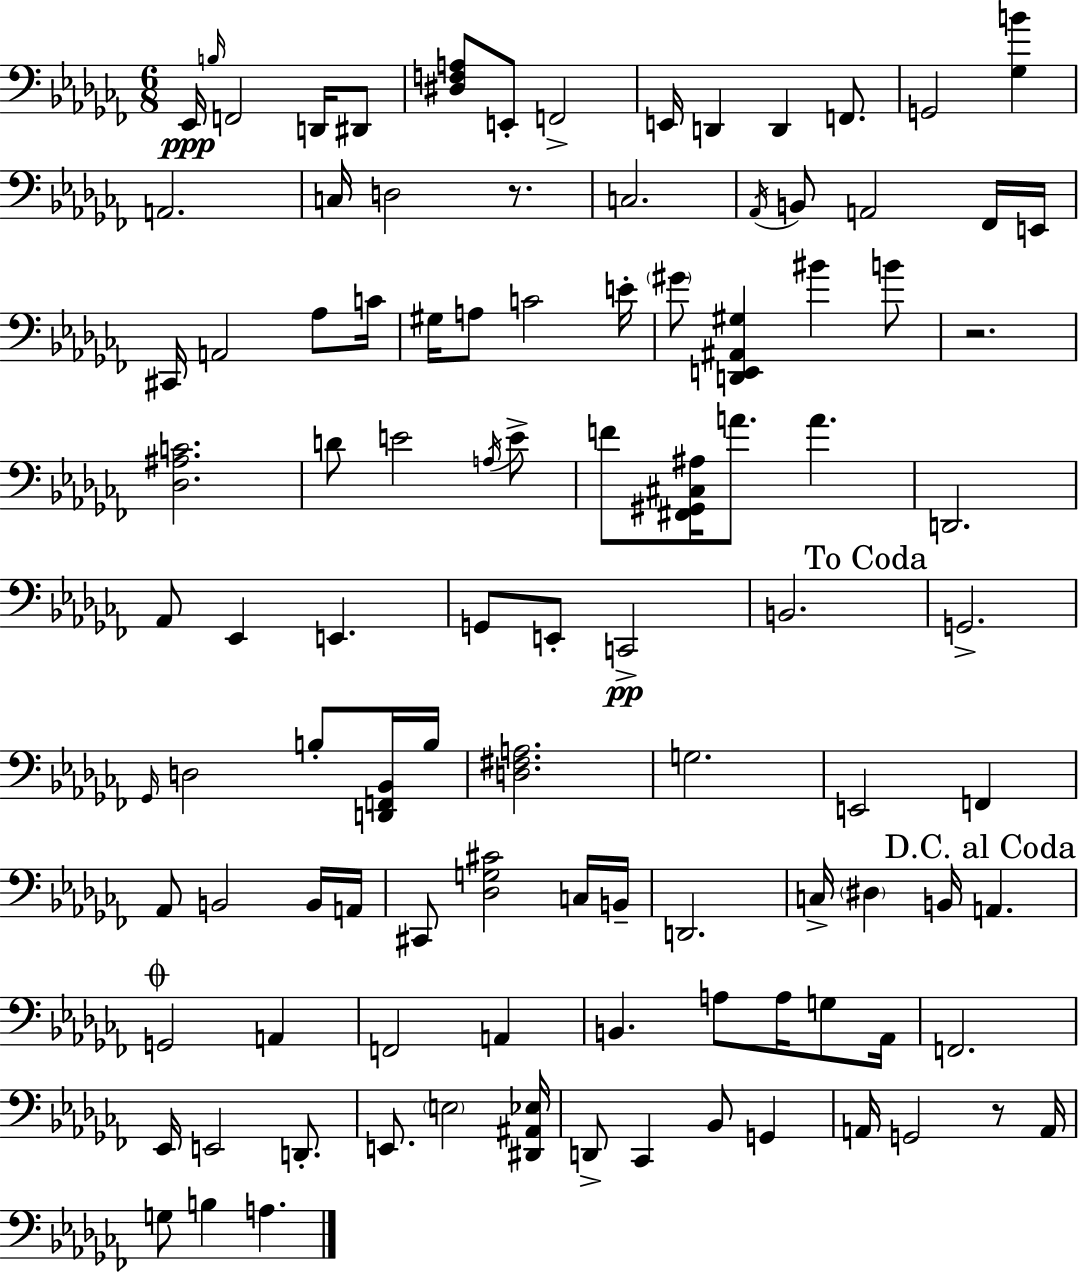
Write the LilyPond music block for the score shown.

{
  \clef bass
  \numericTimeSignature
  \time 6/8
  \key aes \minor
  ees,16\ppp \grace { b16 } f,2 d,16 dis,8 | <dis f a>8 e,8-. f,2-> | e,16 d,4 d,4 f,8. | g,2 <ges b'>4 | \break a,2. | c16 d2 r8. | c2. | \acciaccatura { aes,16 } b,8 a,2 fes,16 e,16 | \break cis,16 a,2 aes8 c'16 | gis16 a8 c'2 e'16-. | \parenthesize gis'8 <d, e, ais, gis>4 bis'4 b'8 | r2. | \break <des ais c'>2. | d'8 e'2 \acciaccatura { a16 } e'8-> | f'8 <fis, gis, cis ais>16 a'8. a'4. | d,2. | \break aes,8 ees,4 e,4. | g,8 e,8-. c,2->\pp | b,2. | \once \override Score.RehearsalMark.break-visibility = #begin-of-line-invisible \once \override Score.RehearsalMark.self-alignment-X = #RIGHT \mark "To Coda" g,2.-> | \break \grace { ges,16 } d2 b8-. <d, f, bes,>16 b16 | <d fis a>2. | g2. | e,2 f,4 | \break aes,8 b,2 b,16 a,16 | cis,8 <des g cis'>2 c16 b,16-- | d,2. | c16-> \parenthesize dis4 b,16 a,4. | \break \once \override Score.RehearsalMark.break-visibility = #begin-of-line-invisible \once \override Score.RehearsalMark.self-alignment-X = #RIGHT \mark "D.C. al Coda" <>^\markup { \musicglyph "scripts.coda" } g,2 a,4 | f,2 a,4 | b,4. a8 a16 g8 aes,16 | f,2. | \break ees,16 e,2 d,8.-. | e,8. \parenthesize e2 <dis, ais, ees>16 | d,8-> ces,4 bes,8 g,4 | a,16 g,2 r8 a,16 | \break g8 b4 a4. | \bar "|."
}